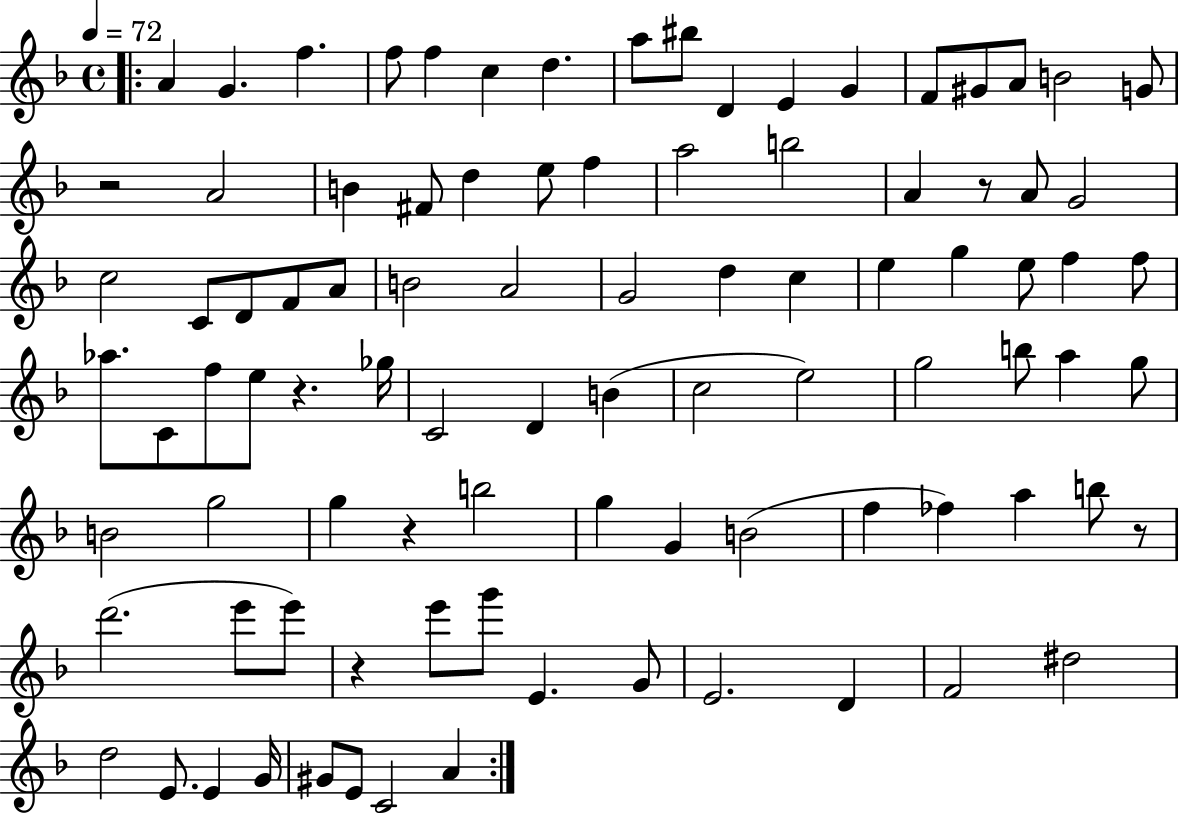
A4/q G4/q. F5/q. F5/e F5/q C5/q D5/q. A5/e B#5/e D4/q E4/q G4/q F4/e G#4/e A4/e B4/h G4/e R/h A4/h B4/q F#4/e D5/q E5/e F5/q A5/h B5/h A4/q R/e A4/e G4/h C5/h C4/e D4/e F4/e A4/e B4/h A4/h G4/h D5/q C5/q E5/q G5/q E5/e F5/q F5/e Ab5/e. C4/e F5/e E5/e R/q. Gb5/s C4/h D4/q B4/q C5/h E5/h G5/h B5/e A5/q G5/e B4/h G5/h G5/q R/q B5/h G5/q G4/q B4/h F5/q Fb5/q A5/q B5/e R/e D6/h. E6/e E6/e R/q E6/e G6/e E4/q. G4/e E4/h. D4/q F4/h D#5/h D5/h E4/e. E4/q G4/s G#4/e E4/e C4/h A4/q